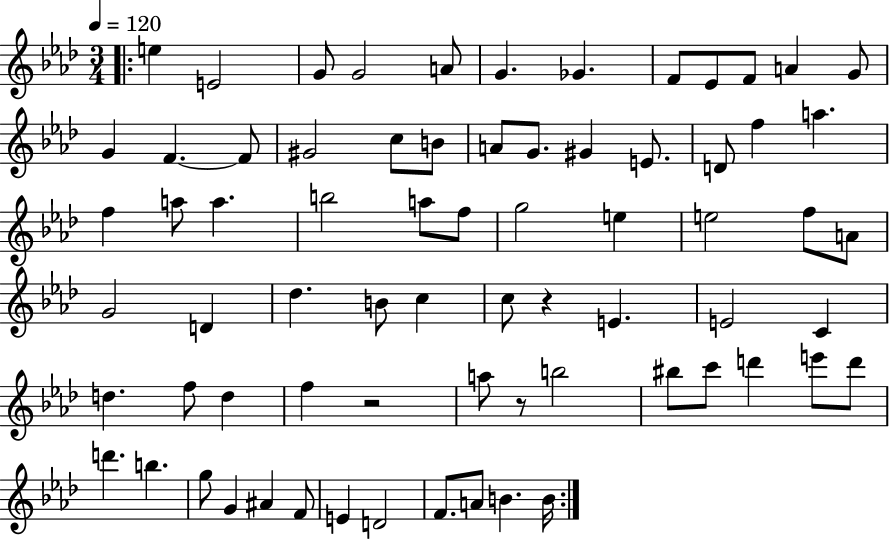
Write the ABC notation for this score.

X:1
T:
M:3/4
L:1/8
Q:1/4=120
K:Ab
|: =e2 =E4 | G G4 =A | G3 _G3 | F E F =A2 G |
G2 F3- F | ^G4 c =B | =A G3/2 ^G2 =E3/2 | =D f2 =a3 |
f2 =a =a3 | =b4 =a f | g4 =e2 | =e4 f =A |
G4 =D2 | d3 =B c2 | c z2 =E3 | =E4 C2 |
=d3 f =d2 | f2 z4 | =a z =b4 | ^b c' =d'2 =e' =d' |
=d'3 =b3 | g G2 ^A2 F | =E2 =D4 | F3/2 =A =B3 =B/2 :|